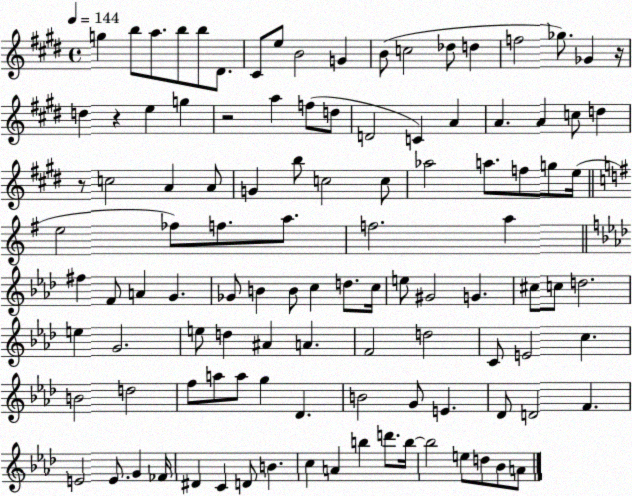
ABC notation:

X:1
T:
M:C
L:1/8
Q:1/4=144
K:E
=g2 b a3/2 b b D3/2 | C e B4 =G2 | (B =c4 _d =d2 | =f4 _g3/2) _G2 z/2 |
=d2 z2 e2 =g2 | z4 a2 (=f =d | =D4 =C2) A2 | A3 A2 =c =d2 |
z =c4 A2 A | =G2 b =c4 =c | _a4 =a3/2 =f =g (e/2 ||
K:Em
e4 _f) =f3/2 a3/2 | =f6 a2 ||
K:Ab
^f2 =F =A2 G3 | _G =B2 =B c2 =d3/2 c/2 | =e ^G4 =G3 | ^c =c =d6 |
=e2 G6 | =e =d2 ^A2 =A3 | F4 =d4 | C =E4 c3 |
=B4 =d4 | f =a =a g2 D3 | =B4 G =E3 | D =D4 F3 |
=E4 =E3/2 G2 _F/2 | ^D2 C2 =D =B3 | c2 =A2 =b2 =d'3/2 =b/2- | =b4 =e =d _B =A |]